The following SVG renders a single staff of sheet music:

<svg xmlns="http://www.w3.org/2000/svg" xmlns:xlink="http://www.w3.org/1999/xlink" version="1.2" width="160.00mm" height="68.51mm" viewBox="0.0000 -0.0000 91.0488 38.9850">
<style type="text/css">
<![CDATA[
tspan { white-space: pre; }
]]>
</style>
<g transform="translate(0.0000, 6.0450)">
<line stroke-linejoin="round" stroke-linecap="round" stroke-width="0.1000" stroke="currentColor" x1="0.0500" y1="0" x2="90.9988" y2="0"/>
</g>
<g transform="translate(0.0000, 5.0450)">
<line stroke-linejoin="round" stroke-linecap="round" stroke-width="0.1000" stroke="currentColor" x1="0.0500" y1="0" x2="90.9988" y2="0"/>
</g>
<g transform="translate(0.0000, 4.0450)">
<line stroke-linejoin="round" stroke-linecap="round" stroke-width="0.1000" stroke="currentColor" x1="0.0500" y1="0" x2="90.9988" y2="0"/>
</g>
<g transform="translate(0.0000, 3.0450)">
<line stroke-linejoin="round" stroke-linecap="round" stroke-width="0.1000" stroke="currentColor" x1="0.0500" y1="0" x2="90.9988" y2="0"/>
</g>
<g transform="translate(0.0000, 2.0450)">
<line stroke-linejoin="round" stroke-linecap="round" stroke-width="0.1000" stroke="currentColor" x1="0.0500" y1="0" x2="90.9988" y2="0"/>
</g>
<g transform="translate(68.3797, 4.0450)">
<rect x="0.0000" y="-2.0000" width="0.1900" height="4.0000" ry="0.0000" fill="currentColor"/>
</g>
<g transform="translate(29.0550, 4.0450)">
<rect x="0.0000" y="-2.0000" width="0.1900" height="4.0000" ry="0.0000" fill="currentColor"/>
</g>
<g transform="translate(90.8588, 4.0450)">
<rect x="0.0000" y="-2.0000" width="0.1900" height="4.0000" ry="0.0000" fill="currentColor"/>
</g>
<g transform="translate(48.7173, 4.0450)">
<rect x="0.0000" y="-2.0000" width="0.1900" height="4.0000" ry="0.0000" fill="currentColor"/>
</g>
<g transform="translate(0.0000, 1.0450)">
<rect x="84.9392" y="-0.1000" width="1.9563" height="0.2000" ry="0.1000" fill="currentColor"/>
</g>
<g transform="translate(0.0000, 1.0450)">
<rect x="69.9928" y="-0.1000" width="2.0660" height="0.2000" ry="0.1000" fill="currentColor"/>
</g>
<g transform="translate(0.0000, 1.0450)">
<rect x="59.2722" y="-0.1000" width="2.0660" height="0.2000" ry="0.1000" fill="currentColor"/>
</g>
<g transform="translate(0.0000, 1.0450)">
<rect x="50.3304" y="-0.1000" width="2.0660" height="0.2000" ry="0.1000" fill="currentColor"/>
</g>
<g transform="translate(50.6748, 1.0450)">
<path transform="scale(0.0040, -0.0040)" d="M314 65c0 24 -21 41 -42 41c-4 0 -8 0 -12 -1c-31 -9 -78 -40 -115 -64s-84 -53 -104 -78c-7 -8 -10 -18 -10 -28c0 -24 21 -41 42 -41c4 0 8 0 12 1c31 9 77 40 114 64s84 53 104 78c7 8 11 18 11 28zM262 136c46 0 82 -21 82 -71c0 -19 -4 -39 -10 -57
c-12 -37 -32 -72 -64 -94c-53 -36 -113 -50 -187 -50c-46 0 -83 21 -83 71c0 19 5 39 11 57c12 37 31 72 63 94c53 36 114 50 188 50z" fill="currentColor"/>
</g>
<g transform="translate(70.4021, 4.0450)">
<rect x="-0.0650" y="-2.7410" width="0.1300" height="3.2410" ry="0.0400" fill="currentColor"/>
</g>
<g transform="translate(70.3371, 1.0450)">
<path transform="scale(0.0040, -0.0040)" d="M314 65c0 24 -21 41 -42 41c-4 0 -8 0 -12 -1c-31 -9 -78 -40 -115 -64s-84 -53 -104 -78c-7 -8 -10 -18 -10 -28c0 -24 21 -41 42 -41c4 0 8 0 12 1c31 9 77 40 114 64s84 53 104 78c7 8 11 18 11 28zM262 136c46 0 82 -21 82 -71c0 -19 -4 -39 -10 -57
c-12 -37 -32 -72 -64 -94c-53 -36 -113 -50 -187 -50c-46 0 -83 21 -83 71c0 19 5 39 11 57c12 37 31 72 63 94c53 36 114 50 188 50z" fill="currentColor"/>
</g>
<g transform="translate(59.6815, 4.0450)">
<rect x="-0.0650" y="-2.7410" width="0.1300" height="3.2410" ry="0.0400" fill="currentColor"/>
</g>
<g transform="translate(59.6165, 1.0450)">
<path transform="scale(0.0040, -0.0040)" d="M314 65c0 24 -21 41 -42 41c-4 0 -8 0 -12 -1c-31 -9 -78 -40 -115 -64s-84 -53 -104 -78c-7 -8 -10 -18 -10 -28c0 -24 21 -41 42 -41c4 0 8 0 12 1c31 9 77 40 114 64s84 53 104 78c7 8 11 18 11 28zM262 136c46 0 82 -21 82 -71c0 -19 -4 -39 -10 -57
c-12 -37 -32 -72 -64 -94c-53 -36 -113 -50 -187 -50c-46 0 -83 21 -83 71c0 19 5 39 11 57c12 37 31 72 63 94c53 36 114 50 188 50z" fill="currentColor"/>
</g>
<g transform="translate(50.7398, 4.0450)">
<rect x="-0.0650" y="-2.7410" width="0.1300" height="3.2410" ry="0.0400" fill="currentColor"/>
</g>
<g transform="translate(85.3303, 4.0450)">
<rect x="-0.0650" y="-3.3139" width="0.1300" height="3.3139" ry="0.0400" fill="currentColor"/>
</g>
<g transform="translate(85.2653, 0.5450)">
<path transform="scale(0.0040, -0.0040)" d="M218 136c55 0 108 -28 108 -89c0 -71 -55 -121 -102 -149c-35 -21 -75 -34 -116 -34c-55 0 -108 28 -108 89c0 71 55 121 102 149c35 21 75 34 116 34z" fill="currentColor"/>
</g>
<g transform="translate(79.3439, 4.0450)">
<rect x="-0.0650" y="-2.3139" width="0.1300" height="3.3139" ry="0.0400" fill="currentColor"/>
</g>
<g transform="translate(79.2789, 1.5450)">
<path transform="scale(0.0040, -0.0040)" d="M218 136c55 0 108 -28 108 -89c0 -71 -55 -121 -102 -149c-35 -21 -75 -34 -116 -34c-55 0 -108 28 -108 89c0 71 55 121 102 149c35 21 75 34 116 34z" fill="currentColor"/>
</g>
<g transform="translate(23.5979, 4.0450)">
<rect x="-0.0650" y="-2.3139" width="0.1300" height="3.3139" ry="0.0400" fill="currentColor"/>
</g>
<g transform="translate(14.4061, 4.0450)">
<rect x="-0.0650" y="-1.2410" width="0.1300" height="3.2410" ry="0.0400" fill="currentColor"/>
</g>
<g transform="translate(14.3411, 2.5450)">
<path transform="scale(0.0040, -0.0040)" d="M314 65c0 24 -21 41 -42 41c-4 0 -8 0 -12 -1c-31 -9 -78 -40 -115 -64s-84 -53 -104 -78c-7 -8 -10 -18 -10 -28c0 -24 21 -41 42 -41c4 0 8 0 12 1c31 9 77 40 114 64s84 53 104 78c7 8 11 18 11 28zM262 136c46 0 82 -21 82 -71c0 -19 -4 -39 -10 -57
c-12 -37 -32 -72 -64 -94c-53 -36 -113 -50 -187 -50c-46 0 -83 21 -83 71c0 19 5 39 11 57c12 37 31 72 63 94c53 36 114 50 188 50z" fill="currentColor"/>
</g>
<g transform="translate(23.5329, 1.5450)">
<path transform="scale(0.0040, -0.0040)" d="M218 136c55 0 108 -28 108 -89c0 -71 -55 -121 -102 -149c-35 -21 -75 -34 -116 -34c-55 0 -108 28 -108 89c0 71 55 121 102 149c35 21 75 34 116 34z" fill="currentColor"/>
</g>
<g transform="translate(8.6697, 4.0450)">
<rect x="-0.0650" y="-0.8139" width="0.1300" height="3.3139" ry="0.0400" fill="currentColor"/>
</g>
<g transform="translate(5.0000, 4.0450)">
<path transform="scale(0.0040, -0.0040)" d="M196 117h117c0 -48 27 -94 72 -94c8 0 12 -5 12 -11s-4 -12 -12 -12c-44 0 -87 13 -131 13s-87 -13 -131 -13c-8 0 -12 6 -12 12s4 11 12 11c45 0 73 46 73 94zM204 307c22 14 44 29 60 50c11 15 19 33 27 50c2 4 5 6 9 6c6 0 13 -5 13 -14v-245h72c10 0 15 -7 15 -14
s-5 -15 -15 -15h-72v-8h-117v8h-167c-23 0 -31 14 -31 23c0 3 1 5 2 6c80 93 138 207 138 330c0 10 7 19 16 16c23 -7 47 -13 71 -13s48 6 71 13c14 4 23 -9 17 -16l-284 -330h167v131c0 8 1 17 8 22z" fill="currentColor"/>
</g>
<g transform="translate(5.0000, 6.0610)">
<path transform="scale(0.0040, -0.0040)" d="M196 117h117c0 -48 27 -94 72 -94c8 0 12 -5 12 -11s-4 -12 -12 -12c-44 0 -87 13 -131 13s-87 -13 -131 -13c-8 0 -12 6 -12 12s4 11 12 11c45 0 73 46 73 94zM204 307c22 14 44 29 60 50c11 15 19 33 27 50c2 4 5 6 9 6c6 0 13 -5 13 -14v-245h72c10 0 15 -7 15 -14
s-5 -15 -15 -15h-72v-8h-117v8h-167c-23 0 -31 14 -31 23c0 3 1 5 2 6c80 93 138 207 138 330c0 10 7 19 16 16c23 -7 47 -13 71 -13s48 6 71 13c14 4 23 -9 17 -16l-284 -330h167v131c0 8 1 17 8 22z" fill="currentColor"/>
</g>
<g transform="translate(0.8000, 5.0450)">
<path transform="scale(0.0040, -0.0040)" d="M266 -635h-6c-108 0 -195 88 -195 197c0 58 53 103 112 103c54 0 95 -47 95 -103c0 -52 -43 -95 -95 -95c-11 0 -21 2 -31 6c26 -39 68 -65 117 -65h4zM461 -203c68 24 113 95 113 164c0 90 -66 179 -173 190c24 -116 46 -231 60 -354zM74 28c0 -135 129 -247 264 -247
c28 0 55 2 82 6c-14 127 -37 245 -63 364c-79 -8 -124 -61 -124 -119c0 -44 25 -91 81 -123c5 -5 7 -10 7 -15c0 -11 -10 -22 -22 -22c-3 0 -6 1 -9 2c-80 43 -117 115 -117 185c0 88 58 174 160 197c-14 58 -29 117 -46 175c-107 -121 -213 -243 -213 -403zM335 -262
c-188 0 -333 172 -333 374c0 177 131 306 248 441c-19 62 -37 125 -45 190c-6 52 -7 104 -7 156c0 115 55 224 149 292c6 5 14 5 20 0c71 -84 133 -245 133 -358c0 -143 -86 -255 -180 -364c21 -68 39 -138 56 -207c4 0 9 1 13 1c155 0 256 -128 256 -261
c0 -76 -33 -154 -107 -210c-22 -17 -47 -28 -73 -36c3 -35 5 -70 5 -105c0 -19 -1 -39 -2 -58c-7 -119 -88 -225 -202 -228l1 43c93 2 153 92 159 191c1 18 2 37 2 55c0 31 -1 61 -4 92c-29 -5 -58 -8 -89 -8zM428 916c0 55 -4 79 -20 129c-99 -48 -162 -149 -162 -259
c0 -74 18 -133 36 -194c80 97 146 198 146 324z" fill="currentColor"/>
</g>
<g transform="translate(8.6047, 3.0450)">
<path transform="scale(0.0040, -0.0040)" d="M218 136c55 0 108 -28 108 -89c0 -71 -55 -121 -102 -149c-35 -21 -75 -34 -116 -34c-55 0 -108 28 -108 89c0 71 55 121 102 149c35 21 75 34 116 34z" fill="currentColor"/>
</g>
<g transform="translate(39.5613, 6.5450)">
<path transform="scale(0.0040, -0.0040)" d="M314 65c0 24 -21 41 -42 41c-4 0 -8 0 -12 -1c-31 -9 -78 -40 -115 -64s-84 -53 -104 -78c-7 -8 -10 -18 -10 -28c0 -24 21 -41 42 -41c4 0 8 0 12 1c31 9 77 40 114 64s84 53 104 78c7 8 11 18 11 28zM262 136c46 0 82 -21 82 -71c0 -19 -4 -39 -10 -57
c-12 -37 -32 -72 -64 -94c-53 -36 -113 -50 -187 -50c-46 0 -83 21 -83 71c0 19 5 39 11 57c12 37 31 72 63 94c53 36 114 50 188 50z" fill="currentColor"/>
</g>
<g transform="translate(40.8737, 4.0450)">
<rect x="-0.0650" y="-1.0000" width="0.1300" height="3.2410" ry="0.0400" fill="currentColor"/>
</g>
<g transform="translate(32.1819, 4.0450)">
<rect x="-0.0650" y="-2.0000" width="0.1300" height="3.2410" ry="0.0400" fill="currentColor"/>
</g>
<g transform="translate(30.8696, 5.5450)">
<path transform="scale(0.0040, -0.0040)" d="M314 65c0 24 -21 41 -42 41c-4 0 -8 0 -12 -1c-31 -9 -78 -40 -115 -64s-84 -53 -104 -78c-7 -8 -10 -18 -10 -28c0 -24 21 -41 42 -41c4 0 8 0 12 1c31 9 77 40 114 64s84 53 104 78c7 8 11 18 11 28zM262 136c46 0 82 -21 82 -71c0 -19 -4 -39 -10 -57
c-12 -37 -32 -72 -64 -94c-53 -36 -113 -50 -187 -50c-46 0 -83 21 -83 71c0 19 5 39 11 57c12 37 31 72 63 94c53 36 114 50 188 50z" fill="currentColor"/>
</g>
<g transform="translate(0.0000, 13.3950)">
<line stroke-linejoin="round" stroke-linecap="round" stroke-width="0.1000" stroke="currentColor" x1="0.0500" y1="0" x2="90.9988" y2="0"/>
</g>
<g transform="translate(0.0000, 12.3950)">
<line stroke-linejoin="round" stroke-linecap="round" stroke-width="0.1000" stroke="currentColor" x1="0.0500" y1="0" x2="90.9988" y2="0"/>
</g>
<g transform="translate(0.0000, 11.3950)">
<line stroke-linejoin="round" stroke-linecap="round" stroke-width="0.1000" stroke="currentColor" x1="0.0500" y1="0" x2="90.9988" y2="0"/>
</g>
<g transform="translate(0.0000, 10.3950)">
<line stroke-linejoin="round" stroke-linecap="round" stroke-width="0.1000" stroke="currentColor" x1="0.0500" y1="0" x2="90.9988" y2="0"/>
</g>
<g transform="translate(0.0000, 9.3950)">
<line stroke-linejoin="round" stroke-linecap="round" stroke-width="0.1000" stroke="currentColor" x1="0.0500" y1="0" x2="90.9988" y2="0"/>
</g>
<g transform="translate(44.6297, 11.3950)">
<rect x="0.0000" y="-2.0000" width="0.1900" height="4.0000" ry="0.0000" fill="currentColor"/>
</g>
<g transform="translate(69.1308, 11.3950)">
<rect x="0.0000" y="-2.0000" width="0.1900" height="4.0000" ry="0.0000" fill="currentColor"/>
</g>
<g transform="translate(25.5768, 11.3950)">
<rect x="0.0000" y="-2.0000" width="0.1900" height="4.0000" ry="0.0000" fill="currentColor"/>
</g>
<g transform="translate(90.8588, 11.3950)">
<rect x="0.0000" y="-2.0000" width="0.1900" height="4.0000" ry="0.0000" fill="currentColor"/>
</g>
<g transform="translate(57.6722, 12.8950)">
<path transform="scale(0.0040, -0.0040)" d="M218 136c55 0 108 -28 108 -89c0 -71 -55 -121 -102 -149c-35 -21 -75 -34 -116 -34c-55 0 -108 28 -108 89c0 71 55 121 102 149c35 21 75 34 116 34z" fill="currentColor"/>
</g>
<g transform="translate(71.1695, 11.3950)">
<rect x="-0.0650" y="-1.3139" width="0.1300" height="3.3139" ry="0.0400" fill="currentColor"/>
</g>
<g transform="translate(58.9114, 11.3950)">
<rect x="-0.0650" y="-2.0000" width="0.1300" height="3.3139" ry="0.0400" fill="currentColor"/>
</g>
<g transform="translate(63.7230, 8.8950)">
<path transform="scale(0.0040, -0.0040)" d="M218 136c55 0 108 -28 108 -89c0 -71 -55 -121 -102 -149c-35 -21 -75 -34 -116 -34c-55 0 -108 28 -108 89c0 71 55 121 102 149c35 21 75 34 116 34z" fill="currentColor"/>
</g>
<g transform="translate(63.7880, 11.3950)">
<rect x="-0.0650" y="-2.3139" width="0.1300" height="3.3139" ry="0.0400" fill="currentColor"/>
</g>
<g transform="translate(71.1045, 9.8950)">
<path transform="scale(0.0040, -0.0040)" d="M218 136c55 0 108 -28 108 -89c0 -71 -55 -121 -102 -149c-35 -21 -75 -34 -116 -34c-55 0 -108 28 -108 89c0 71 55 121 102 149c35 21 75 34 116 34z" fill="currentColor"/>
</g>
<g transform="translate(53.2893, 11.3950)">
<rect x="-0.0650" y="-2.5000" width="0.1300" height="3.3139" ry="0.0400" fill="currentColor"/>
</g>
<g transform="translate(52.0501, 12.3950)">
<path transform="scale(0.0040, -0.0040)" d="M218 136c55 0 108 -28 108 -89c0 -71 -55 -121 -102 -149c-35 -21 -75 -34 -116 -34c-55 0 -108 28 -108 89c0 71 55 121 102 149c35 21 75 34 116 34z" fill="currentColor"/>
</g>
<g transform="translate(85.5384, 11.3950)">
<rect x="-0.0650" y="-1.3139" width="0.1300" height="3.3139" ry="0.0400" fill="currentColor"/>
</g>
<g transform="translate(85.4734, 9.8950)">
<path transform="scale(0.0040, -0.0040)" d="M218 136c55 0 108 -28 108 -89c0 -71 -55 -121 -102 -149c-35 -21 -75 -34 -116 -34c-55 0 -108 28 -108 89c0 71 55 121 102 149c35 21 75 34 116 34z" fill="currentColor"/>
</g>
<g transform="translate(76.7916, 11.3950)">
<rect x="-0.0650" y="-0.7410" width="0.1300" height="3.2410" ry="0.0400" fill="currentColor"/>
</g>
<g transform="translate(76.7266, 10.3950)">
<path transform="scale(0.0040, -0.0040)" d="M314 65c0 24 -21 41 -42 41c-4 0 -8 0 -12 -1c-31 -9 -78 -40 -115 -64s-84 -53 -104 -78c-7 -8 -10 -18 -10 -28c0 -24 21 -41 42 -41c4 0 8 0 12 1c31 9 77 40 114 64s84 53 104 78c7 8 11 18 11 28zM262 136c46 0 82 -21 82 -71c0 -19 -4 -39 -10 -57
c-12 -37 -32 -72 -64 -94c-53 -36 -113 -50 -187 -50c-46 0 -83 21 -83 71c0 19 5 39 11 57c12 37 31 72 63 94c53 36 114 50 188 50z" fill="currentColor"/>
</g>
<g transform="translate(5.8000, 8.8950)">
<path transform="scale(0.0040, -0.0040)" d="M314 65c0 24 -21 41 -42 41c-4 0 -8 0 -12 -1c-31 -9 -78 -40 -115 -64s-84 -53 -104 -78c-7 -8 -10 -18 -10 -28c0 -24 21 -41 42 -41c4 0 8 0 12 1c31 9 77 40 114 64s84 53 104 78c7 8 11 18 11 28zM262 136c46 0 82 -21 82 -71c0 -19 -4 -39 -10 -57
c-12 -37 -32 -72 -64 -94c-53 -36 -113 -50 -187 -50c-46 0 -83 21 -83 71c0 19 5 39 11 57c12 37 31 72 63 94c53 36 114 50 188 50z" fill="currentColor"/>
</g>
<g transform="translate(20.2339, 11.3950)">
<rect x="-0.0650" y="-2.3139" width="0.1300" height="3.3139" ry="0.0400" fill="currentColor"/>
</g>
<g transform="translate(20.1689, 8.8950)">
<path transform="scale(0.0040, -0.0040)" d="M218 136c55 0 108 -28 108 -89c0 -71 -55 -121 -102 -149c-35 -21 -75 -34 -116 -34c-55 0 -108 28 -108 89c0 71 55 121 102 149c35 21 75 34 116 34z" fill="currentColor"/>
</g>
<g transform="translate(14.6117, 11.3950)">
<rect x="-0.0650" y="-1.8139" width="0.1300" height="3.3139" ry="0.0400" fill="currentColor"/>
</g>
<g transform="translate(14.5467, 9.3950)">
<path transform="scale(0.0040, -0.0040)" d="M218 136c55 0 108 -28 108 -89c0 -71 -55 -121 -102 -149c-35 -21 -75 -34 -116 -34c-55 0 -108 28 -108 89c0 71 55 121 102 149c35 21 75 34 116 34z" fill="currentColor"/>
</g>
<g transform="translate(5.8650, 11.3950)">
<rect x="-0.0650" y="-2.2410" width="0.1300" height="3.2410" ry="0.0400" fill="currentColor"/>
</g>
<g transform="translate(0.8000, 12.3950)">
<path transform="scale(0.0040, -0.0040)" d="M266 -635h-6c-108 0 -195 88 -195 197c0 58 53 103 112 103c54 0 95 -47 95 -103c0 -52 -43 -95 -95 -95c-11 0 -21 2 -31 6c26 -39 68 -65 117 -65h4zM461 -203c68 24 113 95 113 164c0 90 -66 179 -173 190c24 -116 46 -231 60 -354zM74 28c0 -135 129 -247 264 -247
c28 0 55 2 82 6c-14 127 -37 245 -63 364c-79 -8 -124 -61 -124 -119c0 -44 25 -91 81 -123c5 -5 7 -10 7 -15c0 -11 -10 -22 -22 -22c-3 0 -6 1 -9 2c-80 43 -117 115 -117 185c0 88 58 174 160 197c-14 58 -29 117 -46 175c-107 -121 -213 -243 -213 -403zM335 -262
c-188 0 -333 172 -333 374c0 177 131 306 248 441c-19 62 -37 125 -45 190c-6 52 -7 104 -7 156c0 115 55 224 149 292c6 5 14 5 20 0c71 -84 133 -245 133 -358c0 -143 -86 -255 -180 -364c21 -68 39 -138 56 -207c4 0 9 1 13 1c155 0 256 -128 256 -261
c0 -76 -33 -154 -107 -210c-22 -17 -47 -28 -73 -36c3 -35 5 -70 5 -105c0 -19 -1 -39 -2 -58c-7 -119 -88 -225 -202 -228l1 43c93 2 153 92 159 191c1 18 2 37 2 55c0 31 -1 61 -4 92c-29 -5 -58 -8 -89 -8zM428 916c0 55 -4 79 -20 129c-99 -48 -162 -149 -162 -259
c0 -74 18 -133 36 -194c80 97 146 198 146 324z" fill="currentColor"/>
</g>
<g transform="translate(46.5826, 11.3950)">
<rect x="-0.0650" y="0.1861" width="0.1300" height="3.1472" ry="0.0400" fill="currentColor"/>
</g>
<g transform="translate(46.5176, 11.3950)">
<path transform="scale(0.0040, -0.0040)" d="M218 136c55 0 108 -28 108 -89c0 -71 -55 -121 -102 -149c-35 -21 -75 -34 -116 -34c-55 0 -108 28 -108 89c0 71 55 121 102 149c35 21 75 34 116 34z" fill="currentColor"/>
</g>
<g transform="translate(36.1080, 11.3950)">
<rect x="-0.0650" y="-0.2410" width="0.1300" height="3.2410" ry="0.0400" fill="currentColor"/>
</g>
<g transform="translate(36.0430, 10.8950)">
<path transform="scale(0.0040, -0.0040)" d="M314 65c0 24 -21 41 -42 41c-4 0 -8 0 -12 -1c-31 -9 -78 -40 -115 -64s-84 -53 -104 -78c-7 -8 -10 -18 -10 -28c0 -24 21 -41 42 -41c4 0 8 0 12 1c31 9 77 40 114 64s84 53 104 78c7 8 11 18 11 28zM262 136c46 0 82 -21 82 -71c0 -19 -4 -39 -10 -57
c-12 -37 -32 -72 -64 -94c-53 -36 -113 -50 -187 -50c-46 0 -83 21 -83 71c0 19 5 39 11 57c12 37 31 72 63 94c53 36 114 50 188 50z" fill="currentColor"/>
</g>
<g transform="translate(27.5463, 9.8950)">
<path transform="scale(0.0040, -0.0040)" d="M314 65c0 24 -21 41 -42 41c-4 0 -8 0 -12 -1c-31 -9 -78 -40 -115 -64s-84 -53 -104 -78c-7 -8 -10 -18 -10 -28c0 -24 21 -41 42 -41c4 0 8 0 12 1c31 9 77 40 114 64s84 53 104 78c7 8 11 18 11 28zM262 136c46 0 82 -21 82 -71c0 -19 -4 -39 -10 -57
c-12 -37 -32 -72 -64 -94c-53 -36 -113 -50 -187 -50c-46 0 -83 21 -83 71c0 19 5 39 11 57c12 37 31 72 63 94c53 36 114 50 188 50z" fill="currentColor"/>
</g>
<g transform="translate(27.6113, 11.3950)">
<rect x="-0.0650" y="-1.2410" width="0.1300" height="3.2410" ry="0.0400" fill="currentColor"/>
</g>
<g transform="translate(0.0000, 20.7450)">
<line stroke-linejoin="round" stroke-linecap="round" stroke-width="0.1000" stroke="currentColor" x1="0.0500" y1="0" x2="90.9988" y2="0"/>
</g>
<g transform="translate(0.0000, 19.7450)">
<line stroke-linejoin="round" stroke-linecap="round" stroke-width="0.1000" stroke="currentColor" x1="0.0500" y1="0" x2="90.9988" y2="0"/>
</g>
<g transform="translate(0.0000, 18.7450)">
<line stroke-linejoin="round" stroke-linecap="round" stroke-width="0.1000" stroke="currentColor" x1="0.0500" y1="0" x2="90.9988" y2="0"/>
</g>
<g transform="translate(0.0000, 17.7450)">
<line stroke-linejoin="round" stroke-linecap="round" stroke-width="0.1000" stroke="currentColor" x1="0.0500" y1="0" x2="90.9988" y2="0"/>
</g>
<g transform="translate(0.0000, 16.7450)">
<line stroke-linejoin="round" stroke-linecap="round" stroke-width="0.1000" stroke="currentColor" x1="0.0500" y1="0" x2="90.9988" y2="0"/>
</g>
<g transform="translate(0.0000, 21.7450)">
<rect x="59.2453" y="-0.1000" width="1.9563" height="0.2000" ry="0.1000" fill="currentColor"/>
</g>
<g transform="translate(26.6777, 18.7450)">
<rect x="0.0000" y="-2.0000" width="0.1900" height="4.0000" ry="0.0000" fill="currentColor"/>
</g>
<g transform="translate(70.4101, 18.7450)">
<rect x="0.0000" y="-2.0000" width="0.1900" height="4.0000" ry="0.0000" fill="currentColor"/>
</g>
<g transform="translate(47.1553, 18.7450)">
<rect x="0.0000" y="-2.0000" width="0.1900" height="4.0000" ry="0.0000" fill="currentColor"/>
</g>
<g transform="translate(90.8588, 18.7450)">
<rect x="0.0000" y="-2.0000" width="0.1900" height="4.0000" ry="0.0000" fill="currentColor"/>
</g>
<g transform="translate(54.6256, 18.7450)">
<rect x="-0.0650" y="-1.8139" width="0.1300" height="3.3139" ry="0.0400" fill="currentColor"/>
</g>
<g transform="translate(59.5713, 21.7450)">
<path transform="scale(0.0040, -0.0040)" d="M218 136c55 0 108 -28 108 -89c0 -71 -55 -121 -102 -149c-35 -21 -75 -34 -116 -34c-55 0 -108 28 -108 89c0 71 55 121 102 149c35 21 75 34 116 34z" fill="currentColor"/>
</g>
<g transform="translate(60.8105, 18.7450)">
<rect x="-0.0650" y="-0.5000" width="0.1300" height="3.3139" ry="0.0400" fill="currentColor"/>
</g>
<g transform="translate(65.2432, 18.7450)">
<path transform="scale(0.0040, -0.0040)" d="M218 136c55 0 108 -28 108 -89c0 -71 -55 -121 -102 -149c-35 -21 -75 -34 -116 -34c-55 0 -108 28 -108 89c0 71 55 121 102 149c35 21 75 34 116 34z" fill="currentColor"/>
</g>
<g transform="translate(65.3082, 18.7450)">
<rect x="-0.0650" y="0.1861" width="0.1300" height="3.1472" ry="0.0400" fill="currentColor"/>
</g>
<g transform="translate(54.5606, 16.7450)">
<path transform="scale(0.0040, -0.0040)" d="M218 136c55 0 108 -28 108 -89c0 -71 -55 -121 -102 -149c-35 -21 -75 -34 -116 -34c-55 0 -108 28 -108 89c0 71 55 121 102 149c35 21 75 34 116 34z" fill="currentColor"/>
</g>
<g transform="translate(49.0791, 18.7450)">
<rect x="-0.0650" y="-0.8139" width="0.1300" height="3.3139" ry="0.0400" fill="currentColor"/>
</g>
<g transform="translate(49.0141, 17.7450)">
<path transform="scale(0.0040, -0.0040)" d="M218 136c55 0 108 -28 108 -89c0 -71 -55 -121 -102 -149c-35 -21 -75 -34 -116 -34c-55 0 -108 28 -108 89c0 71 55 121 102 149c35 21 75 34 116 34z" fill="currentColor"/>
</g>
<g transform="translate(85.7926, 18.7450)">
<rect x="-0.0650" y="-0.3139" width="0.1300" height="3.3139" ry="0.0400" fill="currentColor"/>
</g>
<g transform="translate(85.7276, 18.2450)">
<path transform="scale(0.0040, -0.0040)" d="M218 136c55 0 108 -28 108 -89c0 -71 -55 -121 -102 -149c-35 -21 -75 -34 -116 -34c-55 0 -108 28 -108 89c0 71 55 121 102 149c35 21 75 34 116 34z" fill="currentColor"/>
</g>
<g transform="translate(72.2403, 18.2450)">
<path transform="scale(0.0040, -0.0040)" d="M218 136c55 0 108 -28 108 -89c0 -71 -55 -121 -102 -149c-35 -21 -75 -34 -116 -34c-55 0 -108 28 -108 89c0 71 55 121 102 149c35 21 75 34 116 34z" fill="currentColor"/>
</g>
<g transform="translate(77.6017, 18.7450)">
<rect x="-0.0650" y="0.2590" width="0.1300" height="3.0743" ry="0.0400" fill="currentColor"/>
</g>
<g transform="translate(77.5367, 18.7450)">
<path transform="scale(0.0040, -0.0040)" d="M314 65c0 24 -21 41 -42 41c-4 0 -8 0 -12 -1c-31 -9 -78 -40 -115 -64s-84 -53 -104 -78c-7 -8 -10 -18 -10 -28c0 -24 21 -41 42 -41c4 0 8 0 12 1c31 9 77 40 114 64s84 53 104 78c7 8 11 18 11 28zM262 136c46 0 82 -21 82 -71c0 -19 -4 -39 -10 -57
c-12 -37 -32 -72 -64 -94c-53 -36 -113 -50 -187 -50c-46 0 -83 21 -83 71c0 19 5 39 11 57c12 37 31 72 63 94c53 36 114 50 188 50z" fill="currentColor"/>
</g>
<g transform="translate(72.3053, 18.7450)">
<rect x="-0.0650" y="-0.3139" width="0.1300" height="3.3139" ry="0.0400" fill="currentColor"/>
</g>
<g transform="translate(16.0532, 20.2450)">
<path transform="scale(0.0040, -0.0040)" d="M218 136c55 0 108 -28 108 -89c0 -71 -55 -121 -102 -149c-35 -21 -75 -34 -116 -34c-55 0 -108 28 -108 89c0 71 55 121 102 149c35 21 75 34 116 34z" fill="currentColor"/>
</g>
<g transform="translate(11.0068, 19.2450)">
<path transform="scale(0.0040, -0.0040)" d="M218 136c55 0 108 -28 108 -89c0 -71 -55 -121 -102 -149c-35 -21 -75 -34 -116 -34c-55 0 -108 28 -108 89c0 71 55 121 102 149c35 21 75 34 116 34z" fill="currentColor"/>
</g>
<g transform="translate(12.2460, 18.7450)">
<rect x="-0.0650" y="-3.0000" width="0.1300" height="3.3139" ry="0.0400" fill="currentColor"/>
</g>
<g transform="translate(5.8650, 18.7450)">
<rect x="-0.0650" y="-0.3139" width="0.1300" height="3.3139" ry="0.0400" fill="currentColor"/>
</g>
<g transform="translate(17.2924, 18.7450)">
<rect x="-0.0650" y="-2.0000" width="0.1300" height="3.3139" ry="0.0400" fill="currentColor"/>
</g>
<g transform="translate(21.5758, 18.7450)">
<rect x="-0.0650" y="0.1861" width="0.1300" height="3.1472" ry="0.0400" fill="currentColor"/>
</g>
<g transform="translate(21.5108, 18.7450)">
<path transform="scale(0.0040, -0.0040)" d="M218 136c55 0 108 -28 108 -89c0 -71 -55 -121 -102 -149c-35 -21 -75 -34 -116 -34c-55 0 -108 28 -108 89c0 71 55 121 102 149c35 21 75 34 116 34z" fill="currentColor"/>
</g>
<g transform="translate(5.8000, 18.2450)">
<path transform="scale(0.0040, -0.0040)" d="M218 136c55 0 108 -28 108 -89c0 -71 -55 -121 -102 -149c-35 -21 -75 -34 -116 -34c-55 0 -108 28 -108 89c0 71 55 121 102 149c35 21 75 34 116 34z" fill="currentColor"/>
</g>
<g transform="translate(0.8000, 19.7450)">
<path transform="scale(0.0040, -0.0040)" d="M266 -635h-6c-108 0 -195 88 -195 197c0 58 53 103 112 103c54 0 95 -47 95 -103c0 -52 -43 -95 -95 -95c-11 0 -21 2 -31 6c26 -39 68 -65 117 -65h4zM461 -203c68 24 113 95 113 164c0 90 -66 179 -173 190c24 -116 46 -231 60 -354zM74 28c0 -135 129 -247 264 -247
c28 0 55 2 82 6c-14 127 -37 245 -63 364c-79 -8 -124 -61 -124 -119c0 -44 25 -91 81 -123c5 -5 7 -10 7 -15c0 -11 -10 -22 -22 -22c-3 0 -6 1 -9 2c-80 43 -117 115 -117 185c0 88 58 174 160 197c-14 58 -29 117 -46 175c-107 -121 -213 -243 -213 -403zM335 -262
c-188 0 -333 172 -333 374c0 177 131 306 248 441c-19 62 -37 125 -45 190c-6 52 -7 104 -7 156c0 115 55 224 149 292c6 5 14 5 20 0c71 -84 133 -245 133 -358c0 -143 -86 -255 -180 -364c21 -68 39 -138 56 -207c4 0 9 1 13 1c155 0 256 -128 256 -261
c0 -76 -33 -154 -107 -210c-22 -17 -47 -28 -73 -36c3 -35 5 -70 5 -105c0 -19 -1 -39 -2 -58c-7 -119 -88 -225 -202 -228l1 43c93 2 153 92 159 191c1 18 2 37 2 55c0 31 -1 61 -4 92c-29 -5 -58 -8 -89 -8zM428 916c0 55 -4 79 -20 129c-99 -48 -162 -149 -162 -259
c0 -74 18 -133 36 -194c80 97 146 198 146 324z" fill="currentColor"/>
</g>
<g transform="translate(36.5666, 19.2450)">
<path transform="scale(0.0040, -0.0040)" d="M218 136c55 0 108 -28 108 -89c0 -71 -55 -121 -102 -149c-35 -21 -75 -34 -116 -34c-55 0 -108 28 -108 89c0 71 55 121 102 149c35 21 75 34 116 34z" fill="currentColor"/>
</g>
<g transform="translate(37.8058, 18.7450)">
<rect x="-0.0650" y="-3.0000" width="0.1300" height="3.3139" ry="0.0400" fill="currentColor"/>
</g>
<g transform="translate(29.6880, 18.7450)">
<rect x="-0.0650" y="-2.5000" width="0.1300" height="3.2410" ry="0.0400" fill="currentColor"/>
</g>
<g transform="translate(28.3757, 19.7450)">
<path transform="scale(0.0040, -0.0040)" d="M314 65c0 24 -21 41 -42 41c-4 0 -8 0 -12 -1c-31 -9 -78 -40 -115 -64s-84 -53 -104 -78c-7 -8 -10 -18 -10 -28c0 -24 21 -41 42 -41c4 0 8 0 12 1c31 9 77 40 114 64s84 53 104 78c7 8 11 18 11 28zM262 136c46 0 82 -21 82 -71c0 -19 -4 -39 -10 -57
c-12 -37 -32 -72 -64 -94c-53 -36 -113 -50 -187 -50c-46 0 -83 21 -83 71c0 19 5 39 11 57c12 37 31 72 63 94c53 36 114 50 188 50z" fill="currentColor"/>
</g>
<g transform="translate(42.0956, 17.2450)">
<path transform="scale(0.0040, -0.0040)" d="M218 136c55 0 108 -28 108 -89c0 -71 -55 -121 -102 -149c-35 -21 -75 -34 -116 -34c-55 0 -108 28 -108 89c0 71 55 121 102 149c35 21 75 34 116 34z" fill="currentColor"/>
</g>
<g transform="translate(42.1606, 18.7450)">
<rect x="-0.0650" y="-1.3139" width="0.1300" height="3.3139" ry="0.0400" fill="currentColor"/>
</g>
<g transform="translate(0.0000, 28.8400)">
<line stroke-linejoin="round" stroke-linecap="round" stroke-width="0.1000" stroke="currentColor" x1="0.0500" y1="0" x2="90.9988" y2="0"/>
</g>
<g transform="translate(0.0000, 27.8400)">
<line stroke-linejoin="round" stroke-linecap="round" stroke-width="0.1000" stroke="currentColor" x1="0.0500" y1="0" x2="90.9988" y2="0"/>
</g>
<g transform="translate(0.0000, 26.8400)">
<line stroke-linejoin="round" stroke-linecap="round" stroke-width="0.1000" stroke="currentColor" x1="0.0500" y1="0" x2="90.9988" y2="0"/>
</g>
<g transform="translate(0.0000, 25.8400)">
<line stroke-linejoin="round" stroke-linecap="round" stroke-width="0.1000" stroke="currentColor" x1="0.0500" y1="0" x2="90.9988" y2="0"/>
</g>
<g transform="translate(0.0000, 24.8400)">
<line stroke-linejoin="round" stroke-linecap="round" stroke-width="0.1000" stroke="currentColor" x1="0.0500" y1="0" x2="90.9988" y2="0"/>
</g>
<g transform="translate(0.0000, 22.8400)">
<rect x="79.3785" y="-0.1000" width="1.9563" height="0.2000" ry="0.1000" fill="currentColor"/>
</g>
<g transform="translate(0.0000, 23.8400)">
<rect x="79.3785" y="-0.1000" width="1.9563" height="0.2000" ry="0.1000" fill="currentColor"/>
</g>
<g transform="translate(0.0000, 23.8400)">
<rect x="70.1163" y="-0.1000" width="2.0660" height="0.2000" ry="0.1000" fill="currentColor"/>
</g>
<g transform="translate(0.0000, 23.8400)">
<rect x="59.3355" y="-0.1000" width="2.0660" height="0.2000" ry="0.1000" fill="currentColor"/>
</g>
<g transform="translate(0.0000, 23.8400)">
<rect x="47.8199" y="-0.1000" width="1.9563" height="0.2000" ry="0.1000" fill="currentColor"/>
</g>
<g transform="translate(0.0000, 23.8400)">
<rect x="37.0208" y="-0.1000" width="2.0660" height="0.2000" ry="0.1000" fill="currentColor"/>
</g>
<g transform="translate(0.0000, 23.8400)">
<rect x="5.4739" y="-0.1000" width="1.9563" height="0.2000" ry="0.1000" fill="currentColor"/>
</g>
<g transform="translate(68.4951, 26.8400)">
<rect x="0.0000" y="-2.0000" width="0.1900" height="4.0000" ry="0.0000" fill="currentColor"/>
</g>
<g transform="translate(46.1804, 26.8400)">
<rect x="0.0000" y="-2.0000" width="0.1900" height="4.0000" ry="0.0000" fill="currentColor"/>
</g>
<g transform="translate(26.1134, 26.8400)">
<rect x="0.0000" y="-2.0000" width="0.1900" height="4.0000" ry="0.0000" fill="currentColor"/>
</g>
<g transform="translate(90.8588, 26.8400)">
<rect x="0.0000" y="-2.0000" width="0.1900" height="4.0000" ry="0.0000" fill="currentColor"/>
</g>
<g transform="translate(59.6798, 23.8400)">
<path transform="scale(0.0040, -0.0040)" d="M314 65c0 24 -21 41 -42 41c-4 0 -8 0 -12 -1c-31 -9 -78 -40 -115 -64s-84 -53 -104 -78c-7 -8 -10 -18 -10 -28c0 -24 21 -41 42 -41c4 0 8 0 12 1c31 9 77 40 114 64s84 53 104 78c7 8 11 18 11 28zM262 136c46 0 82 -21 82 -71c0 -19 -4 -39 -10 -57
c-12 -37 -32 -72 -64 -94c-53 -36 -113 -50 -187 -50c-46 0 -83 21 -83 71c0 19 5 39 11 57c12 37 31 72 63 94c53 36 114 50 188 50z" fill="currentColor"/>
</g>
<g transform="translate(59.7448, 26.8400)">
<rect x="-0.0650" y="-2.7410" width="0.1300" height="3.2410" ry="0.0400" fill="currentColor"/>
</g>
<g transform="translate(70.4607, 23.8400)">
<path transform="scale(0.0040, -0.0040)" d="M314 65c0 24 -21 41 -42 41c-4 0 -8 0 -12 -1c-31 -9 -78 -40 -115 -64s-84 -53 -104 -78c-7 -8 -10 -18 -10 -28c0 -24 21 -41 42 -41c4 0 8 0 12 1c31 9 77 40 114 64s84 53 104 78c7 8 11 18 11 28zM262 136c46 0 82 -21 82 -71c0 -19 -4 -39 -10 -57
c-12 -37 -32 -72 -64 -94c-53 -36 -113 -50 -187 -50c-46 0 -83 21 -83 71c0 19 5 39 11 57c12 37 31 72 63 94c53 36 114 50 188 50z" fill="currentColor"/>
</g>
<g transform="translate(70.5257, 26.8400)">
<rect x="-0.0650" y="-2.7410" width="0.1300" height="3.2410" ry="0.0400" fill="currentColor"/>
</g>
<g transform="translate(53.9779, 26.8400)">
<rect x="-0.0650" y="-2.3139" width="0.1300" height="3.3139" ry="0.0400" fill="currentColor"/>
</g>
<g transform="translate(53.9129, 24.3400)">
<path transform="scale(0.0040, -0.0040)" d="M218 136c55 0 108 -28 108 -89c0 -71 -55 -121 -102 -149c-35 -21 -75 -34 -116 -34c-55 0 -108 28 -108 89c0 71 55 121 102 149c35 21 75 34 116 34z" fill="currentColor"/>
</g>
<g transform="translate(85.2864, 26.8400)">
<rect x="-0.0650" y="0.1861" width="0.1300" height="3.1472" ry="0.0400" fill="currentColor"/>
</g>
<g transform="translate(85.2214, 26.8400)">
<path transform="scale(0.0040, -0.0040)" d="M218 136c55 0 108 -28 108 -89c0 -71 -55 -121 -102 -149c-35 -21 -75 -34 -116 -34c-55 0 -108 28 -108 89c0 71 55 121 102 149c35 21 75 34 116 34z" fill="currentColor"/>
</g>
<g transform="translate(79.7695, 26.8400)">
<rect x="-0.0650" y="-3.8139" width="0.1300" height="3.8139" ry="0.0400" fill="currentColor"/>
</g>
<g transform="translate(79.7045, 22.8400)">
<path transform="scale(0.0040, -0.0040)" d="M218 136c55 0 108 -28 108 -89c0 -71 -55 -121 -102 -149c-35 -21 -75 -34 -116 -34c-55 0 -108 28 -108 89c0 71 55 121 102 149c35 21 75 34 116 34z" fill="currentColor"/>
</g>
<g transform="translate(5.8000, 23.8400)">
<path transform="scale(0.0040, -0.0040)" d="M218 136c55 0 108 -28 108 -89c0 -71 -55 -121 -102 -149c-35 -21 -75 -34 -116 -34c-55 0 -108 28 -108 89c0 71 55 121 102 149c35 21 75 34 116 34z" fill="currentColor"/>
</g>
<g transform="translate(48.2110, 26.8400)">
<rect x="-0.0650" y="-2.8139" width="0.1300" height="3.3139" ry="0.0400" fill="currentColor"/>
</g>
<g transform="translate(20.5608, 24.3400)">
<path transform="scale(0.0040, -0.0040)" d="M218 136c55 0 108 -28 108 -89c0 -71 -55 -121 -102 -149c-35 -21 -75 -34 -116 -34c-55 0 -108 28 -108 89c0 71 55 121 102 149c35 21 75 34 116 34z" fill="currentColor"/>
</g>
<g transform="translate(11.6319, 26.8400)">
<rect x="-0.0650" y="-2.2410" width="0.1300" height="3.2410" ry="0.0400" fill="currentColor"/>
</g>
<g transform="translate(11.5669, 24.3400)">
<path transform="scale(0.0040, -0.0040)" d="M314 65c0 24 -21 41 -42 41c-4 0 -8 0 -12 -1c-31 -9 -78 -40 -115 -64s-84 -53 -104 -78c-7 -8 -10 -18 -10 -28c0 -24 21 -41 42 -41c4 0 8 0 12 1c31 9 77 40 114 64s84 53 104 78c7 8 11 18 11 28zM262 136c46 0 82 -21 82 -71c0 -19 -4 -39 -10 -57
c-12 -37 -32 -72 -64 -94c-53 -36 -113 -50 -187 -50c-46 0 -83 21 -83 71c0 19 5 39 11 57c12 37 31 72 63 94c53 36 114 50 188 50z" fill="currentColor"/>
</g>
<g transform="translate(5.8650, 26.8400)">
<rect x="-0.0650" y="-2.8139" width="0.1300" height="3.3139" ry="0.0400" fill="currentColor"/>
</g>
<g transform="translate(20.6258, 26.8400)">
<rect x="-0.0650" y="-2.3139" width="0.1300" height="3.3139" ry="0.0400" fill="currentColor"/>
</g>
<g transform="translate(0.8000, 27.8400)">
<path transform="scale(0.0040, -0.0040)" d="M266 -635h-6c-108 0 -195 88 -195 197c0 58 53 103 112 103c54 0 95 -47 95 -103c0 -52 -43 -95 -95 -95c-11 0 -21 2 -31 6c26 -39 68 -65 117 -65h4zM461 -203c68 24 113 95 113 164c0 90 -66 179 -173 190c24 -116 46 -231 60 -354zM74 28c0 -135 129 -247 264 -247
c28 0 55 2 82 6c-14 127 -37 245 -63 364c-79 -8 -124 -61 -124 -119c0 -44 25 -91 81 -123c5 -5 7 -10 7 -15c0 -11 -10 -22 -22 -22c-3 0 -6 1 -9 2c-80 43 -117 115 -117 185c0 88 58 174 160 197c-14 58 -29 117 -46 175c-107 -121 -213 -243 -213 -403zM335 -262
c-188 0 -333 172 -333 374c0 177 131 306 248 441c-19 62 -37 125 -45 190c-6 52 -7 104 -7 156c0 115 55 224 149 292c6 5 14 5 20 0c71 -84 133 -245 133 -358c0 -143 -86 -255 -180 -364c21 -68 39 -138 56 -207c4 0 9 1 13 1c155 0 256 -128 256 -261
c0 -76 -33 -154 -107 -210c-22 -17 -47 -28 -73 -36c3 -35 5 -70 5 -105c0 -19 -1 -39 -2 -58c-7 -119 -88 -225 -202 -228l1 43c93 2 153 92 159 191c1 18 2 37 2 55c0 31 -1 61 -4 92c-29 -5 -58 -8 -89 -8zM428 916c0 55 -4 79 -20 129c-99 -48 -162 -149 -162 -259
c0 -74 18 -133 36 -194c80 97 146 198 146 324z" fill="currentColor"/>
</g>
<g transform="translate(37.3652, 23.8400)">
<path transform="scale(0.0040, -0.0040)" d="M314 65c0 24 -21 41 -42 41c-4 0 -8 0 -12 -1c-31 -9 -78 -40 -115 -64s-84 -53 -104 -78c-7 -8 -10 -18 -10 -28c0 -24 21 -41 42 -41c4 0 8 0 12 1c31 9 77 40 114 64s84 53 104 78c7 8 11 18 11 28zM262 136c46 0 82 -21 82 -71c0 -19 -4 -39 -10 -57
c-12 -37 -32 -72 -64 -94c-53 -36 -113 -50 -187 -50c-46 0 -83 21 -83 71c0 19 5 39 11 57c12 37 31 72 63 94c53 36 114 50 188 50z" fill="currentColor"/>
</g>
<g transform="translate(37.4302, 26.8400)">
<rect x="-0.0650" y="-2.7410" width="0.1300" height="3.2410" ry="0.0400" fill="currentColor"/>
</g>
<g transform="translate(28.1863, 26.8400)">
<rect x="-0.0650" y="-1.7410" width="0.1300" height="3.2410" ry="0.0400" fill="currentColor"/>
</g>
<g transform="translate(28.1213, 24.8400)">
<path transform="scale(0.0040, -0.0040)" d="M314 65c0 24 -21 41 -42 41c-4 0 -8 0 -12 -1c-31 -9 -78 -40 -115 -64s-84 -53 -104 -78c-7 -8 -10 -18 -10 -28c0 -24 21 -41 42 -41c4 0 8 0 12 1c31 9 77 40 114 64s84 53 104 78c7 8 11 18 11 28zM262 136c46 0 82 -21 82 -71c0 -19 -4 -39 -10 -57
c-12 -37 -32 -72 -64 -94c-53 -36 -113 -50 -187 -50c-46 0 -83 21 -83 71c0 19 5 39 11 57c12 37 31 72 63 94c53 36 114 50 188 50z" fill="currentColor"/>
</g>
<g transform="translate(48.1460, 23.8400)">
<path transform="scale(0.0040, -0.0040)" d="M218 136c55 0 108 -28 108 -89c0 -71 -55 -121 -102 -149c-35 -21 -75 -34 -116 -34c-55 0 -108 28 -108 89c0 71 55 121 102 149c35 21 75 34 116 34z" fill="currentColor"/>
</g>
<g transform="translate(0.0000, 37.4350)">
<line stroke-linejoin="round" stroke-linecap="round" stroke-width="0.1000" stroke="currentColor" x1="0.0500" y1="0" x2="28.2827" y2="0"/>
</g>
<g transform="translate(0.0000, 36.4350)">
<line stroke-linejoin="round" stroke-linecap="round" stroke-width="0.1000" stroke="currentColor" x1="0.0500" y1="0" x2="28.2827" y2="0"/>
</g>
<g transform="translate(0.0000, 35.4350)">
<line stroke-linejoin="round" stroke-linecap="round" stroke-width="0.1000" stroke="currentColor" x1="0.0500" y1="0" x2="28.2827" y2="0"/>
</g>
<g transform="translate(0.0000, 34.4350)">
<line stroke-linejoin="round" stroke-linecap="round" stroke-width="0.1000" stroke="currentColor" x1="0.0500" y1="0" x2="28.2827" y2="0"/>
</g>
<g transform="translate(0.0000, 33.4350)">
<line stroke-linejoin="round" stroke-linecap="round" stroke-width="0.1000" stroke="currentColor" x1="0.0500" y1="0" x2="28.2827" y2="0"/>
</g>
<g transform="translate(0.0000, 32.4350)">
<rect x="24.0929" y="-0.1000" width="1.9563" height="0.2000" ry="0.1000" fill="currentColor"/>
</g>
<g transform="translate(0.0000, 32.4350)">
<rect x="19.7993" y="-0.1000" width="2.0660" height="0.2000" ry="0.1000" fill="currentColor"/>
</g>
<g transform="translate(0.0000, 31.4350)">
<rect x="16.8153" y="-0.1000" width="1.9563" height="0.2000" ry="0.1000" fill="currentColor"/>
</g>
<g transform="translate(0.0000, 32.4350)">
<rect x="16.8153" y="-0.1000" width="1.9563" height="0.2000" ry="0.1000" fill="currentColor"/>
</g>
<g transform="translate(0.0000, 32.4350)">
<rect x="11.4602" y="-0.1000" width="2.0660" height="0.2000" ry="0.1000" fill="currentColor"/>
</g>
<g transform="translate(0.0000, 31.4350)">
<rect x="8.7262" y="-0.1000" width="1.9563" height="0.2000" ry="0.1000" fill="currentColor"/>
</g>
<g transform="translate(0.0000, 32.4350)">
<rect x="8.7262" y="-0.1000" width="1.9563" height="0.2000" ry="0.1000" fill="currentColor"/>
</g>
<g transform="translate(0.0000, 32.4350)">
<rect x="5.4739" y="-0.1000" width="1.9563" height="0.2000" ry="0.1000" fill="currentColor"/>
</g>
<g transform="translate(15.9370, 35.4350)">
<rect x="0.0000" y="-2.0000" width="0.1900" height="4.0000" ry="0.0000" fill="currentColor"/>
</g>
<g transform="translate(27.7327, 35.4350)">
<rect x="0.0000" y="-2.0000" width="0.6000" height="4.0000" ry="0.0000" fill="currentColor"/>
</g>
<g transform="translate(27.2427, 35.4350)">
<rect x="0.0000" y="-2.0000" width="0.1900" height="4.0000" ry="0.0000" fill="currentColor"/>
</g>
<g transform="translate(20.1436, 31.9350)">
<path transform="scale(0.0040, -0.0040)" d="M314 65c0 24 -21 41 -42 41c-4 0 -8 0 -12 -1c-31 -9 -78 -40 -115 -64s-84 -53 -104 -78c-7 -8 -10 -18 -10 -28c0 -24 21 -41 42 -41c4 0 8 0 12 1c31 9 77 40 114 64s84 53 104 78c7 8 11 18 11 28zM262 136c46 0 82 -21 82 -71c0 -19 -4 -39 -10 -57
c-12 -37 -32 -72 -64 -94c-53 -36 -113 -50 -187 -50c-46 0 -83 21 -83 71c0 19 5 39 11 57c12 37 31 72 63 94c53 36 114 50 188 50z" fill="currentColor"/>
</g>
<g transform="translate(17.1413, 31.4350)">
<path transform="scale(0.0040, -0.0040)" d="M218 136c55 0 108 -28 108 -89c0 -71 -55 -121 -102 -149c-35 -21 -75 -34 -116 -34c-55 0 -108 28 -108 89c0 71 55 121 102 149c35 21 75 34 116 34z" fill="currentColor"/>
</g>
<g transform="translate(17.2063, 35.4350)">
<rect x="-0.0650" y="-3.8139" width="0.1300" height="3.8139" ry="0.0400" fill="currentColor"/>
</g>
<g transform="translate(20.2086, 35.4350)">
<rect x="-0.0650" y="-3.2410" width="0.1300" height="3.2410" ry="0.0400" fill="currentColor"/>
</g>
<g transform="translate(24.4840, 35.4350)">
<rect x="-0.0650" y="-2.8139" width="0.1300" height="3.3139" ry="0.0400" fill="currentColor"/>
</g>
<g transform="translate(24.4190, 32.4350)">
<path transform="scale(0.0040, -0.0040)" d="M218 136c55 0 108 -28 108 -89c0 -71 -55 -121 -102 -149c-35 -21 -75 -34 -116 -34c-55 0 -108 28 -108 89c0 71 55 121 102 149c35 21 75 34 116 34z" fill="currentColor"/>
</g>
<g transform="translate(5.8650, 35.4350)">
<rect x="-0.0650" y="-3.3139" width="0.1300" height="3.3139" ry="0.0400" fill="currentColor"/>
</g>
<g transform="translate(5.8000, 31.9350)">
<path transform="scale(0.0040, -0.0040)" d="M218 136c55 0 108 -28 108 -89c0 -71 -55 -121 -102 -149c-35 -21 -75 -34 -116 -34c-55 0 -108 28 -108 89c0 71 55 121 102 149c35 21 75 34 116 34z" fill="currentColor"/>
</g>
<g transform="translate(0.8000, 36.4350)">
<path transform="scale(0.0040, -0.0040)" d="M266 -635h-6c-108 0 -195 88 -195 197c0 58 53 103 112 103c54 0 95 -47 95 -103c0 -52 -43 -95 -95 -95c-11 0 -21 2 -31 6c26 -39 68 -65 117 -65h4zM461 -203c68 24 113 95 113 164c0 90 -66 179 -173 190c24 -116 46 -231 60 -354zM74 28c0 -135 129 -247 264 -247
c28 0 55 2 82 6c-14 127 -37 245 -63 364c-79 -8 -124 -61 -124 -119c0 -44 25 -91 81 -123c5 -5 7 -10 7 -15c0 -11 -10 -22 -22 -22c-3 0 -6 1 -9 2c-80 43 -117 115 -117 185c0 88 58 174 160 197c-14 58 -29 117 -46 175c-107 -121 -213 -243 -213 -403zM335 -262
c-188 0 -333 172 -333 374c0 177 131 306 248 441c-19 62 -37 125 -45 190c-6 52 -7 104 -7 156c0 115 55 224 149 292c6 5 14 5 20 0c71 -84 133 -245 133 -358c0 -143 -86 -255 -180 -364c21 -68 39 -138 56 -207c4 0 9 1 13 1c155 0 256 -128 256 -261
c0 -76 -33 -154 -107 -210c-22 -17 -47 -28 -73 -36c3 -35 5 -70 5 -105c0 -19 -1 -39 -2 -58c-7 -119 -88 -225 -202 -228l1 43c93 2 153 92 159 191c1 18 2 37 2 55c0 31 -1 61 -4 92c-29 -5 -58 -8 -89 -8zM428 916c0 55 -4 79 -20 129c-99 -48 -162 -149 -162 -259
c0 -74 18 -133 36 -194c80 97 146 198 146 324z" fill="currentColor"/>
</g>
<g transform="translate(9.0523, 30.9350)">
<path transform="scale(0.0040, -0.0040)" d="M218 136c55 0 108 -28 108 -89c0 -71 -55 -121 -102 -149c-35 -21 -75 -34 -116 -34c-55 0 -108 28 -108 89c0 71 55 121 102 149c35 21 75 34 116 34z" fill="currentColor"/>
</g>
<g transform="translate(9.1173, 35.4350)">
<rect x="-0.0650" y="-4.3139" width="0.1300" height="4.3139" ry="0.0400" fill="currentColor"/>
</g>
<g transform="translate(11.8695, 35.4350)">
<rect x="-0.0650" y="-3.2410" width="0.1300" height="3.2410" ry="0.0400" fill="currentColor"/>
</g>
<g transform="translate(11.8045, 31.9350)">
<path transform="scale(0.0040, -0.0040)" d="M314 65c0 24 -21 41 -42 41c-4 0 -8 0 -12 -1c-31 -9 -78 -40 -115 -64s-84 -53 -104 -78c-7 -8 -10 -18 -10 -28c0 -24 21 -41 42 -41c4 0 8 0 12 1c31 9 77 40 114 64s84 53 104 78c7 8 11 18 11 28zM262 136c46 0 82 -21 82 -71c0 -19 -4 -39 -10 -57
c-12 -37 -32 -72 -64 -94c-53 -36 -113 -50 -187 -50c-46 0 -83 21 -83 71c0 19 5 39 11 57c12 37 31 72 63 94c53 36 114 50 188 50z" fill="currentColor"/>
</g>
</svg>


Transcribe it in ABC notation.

X:1
T:
M:4/4
L:1/8
K:C
d2 e4 g2 | F4 D4 | a4 a4 | a4 g2 b2 |
g4 f2 g2 | e4 c4 | B2 G2 F2 g2 | e2 d4 e2 |
c2 A2 F2 B2 | G4 A2 e2 | d2 f2 C2 B2 | c2 B4 c2 |
a2 g4 g2 | f4 a4 | a2 g2 a4 | a4 c'2 B2 |
b2 d'2 b4 | c'2 b4 a2 |]